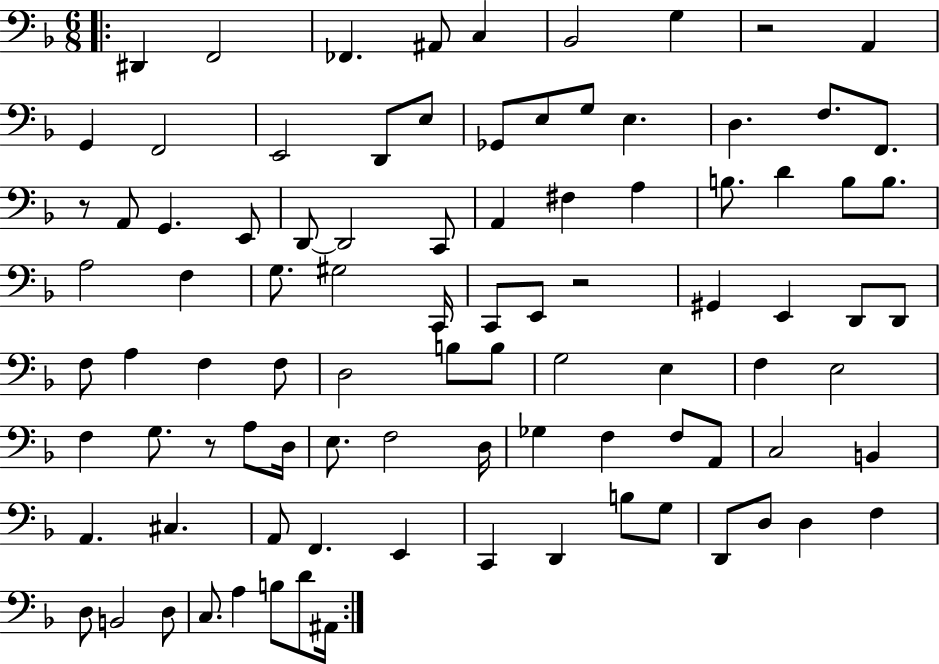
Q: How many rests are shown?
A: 4